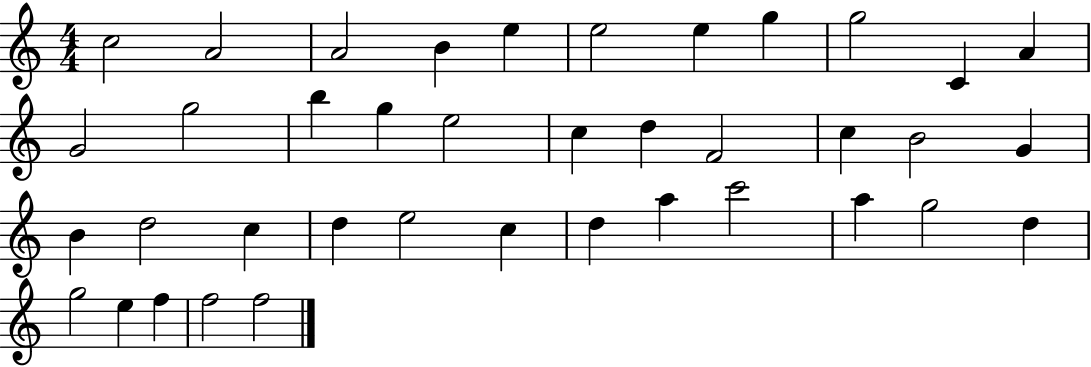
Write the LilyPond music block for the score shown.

{
  \clef treble
  \numericTimeSignature
  \time 4/4
  \key c \major
  c''2 a'2 | a'2 b'4 e''4 | e''2 e''4 g''4 | g''2 c'4 a'4 | \break g'2 g''2 | b''4 g''4 e''2 | c''4 d''4 f'2 | c''4 b'2 g'4 | \break b'4 d''2 c''4 | d''4 e''2 c''4 | d''4 a''4 c'''2 | a''4 g''2 d''4 | \break g''2 e''4 f''4 | f''2 f''2 | \bar "|."
}